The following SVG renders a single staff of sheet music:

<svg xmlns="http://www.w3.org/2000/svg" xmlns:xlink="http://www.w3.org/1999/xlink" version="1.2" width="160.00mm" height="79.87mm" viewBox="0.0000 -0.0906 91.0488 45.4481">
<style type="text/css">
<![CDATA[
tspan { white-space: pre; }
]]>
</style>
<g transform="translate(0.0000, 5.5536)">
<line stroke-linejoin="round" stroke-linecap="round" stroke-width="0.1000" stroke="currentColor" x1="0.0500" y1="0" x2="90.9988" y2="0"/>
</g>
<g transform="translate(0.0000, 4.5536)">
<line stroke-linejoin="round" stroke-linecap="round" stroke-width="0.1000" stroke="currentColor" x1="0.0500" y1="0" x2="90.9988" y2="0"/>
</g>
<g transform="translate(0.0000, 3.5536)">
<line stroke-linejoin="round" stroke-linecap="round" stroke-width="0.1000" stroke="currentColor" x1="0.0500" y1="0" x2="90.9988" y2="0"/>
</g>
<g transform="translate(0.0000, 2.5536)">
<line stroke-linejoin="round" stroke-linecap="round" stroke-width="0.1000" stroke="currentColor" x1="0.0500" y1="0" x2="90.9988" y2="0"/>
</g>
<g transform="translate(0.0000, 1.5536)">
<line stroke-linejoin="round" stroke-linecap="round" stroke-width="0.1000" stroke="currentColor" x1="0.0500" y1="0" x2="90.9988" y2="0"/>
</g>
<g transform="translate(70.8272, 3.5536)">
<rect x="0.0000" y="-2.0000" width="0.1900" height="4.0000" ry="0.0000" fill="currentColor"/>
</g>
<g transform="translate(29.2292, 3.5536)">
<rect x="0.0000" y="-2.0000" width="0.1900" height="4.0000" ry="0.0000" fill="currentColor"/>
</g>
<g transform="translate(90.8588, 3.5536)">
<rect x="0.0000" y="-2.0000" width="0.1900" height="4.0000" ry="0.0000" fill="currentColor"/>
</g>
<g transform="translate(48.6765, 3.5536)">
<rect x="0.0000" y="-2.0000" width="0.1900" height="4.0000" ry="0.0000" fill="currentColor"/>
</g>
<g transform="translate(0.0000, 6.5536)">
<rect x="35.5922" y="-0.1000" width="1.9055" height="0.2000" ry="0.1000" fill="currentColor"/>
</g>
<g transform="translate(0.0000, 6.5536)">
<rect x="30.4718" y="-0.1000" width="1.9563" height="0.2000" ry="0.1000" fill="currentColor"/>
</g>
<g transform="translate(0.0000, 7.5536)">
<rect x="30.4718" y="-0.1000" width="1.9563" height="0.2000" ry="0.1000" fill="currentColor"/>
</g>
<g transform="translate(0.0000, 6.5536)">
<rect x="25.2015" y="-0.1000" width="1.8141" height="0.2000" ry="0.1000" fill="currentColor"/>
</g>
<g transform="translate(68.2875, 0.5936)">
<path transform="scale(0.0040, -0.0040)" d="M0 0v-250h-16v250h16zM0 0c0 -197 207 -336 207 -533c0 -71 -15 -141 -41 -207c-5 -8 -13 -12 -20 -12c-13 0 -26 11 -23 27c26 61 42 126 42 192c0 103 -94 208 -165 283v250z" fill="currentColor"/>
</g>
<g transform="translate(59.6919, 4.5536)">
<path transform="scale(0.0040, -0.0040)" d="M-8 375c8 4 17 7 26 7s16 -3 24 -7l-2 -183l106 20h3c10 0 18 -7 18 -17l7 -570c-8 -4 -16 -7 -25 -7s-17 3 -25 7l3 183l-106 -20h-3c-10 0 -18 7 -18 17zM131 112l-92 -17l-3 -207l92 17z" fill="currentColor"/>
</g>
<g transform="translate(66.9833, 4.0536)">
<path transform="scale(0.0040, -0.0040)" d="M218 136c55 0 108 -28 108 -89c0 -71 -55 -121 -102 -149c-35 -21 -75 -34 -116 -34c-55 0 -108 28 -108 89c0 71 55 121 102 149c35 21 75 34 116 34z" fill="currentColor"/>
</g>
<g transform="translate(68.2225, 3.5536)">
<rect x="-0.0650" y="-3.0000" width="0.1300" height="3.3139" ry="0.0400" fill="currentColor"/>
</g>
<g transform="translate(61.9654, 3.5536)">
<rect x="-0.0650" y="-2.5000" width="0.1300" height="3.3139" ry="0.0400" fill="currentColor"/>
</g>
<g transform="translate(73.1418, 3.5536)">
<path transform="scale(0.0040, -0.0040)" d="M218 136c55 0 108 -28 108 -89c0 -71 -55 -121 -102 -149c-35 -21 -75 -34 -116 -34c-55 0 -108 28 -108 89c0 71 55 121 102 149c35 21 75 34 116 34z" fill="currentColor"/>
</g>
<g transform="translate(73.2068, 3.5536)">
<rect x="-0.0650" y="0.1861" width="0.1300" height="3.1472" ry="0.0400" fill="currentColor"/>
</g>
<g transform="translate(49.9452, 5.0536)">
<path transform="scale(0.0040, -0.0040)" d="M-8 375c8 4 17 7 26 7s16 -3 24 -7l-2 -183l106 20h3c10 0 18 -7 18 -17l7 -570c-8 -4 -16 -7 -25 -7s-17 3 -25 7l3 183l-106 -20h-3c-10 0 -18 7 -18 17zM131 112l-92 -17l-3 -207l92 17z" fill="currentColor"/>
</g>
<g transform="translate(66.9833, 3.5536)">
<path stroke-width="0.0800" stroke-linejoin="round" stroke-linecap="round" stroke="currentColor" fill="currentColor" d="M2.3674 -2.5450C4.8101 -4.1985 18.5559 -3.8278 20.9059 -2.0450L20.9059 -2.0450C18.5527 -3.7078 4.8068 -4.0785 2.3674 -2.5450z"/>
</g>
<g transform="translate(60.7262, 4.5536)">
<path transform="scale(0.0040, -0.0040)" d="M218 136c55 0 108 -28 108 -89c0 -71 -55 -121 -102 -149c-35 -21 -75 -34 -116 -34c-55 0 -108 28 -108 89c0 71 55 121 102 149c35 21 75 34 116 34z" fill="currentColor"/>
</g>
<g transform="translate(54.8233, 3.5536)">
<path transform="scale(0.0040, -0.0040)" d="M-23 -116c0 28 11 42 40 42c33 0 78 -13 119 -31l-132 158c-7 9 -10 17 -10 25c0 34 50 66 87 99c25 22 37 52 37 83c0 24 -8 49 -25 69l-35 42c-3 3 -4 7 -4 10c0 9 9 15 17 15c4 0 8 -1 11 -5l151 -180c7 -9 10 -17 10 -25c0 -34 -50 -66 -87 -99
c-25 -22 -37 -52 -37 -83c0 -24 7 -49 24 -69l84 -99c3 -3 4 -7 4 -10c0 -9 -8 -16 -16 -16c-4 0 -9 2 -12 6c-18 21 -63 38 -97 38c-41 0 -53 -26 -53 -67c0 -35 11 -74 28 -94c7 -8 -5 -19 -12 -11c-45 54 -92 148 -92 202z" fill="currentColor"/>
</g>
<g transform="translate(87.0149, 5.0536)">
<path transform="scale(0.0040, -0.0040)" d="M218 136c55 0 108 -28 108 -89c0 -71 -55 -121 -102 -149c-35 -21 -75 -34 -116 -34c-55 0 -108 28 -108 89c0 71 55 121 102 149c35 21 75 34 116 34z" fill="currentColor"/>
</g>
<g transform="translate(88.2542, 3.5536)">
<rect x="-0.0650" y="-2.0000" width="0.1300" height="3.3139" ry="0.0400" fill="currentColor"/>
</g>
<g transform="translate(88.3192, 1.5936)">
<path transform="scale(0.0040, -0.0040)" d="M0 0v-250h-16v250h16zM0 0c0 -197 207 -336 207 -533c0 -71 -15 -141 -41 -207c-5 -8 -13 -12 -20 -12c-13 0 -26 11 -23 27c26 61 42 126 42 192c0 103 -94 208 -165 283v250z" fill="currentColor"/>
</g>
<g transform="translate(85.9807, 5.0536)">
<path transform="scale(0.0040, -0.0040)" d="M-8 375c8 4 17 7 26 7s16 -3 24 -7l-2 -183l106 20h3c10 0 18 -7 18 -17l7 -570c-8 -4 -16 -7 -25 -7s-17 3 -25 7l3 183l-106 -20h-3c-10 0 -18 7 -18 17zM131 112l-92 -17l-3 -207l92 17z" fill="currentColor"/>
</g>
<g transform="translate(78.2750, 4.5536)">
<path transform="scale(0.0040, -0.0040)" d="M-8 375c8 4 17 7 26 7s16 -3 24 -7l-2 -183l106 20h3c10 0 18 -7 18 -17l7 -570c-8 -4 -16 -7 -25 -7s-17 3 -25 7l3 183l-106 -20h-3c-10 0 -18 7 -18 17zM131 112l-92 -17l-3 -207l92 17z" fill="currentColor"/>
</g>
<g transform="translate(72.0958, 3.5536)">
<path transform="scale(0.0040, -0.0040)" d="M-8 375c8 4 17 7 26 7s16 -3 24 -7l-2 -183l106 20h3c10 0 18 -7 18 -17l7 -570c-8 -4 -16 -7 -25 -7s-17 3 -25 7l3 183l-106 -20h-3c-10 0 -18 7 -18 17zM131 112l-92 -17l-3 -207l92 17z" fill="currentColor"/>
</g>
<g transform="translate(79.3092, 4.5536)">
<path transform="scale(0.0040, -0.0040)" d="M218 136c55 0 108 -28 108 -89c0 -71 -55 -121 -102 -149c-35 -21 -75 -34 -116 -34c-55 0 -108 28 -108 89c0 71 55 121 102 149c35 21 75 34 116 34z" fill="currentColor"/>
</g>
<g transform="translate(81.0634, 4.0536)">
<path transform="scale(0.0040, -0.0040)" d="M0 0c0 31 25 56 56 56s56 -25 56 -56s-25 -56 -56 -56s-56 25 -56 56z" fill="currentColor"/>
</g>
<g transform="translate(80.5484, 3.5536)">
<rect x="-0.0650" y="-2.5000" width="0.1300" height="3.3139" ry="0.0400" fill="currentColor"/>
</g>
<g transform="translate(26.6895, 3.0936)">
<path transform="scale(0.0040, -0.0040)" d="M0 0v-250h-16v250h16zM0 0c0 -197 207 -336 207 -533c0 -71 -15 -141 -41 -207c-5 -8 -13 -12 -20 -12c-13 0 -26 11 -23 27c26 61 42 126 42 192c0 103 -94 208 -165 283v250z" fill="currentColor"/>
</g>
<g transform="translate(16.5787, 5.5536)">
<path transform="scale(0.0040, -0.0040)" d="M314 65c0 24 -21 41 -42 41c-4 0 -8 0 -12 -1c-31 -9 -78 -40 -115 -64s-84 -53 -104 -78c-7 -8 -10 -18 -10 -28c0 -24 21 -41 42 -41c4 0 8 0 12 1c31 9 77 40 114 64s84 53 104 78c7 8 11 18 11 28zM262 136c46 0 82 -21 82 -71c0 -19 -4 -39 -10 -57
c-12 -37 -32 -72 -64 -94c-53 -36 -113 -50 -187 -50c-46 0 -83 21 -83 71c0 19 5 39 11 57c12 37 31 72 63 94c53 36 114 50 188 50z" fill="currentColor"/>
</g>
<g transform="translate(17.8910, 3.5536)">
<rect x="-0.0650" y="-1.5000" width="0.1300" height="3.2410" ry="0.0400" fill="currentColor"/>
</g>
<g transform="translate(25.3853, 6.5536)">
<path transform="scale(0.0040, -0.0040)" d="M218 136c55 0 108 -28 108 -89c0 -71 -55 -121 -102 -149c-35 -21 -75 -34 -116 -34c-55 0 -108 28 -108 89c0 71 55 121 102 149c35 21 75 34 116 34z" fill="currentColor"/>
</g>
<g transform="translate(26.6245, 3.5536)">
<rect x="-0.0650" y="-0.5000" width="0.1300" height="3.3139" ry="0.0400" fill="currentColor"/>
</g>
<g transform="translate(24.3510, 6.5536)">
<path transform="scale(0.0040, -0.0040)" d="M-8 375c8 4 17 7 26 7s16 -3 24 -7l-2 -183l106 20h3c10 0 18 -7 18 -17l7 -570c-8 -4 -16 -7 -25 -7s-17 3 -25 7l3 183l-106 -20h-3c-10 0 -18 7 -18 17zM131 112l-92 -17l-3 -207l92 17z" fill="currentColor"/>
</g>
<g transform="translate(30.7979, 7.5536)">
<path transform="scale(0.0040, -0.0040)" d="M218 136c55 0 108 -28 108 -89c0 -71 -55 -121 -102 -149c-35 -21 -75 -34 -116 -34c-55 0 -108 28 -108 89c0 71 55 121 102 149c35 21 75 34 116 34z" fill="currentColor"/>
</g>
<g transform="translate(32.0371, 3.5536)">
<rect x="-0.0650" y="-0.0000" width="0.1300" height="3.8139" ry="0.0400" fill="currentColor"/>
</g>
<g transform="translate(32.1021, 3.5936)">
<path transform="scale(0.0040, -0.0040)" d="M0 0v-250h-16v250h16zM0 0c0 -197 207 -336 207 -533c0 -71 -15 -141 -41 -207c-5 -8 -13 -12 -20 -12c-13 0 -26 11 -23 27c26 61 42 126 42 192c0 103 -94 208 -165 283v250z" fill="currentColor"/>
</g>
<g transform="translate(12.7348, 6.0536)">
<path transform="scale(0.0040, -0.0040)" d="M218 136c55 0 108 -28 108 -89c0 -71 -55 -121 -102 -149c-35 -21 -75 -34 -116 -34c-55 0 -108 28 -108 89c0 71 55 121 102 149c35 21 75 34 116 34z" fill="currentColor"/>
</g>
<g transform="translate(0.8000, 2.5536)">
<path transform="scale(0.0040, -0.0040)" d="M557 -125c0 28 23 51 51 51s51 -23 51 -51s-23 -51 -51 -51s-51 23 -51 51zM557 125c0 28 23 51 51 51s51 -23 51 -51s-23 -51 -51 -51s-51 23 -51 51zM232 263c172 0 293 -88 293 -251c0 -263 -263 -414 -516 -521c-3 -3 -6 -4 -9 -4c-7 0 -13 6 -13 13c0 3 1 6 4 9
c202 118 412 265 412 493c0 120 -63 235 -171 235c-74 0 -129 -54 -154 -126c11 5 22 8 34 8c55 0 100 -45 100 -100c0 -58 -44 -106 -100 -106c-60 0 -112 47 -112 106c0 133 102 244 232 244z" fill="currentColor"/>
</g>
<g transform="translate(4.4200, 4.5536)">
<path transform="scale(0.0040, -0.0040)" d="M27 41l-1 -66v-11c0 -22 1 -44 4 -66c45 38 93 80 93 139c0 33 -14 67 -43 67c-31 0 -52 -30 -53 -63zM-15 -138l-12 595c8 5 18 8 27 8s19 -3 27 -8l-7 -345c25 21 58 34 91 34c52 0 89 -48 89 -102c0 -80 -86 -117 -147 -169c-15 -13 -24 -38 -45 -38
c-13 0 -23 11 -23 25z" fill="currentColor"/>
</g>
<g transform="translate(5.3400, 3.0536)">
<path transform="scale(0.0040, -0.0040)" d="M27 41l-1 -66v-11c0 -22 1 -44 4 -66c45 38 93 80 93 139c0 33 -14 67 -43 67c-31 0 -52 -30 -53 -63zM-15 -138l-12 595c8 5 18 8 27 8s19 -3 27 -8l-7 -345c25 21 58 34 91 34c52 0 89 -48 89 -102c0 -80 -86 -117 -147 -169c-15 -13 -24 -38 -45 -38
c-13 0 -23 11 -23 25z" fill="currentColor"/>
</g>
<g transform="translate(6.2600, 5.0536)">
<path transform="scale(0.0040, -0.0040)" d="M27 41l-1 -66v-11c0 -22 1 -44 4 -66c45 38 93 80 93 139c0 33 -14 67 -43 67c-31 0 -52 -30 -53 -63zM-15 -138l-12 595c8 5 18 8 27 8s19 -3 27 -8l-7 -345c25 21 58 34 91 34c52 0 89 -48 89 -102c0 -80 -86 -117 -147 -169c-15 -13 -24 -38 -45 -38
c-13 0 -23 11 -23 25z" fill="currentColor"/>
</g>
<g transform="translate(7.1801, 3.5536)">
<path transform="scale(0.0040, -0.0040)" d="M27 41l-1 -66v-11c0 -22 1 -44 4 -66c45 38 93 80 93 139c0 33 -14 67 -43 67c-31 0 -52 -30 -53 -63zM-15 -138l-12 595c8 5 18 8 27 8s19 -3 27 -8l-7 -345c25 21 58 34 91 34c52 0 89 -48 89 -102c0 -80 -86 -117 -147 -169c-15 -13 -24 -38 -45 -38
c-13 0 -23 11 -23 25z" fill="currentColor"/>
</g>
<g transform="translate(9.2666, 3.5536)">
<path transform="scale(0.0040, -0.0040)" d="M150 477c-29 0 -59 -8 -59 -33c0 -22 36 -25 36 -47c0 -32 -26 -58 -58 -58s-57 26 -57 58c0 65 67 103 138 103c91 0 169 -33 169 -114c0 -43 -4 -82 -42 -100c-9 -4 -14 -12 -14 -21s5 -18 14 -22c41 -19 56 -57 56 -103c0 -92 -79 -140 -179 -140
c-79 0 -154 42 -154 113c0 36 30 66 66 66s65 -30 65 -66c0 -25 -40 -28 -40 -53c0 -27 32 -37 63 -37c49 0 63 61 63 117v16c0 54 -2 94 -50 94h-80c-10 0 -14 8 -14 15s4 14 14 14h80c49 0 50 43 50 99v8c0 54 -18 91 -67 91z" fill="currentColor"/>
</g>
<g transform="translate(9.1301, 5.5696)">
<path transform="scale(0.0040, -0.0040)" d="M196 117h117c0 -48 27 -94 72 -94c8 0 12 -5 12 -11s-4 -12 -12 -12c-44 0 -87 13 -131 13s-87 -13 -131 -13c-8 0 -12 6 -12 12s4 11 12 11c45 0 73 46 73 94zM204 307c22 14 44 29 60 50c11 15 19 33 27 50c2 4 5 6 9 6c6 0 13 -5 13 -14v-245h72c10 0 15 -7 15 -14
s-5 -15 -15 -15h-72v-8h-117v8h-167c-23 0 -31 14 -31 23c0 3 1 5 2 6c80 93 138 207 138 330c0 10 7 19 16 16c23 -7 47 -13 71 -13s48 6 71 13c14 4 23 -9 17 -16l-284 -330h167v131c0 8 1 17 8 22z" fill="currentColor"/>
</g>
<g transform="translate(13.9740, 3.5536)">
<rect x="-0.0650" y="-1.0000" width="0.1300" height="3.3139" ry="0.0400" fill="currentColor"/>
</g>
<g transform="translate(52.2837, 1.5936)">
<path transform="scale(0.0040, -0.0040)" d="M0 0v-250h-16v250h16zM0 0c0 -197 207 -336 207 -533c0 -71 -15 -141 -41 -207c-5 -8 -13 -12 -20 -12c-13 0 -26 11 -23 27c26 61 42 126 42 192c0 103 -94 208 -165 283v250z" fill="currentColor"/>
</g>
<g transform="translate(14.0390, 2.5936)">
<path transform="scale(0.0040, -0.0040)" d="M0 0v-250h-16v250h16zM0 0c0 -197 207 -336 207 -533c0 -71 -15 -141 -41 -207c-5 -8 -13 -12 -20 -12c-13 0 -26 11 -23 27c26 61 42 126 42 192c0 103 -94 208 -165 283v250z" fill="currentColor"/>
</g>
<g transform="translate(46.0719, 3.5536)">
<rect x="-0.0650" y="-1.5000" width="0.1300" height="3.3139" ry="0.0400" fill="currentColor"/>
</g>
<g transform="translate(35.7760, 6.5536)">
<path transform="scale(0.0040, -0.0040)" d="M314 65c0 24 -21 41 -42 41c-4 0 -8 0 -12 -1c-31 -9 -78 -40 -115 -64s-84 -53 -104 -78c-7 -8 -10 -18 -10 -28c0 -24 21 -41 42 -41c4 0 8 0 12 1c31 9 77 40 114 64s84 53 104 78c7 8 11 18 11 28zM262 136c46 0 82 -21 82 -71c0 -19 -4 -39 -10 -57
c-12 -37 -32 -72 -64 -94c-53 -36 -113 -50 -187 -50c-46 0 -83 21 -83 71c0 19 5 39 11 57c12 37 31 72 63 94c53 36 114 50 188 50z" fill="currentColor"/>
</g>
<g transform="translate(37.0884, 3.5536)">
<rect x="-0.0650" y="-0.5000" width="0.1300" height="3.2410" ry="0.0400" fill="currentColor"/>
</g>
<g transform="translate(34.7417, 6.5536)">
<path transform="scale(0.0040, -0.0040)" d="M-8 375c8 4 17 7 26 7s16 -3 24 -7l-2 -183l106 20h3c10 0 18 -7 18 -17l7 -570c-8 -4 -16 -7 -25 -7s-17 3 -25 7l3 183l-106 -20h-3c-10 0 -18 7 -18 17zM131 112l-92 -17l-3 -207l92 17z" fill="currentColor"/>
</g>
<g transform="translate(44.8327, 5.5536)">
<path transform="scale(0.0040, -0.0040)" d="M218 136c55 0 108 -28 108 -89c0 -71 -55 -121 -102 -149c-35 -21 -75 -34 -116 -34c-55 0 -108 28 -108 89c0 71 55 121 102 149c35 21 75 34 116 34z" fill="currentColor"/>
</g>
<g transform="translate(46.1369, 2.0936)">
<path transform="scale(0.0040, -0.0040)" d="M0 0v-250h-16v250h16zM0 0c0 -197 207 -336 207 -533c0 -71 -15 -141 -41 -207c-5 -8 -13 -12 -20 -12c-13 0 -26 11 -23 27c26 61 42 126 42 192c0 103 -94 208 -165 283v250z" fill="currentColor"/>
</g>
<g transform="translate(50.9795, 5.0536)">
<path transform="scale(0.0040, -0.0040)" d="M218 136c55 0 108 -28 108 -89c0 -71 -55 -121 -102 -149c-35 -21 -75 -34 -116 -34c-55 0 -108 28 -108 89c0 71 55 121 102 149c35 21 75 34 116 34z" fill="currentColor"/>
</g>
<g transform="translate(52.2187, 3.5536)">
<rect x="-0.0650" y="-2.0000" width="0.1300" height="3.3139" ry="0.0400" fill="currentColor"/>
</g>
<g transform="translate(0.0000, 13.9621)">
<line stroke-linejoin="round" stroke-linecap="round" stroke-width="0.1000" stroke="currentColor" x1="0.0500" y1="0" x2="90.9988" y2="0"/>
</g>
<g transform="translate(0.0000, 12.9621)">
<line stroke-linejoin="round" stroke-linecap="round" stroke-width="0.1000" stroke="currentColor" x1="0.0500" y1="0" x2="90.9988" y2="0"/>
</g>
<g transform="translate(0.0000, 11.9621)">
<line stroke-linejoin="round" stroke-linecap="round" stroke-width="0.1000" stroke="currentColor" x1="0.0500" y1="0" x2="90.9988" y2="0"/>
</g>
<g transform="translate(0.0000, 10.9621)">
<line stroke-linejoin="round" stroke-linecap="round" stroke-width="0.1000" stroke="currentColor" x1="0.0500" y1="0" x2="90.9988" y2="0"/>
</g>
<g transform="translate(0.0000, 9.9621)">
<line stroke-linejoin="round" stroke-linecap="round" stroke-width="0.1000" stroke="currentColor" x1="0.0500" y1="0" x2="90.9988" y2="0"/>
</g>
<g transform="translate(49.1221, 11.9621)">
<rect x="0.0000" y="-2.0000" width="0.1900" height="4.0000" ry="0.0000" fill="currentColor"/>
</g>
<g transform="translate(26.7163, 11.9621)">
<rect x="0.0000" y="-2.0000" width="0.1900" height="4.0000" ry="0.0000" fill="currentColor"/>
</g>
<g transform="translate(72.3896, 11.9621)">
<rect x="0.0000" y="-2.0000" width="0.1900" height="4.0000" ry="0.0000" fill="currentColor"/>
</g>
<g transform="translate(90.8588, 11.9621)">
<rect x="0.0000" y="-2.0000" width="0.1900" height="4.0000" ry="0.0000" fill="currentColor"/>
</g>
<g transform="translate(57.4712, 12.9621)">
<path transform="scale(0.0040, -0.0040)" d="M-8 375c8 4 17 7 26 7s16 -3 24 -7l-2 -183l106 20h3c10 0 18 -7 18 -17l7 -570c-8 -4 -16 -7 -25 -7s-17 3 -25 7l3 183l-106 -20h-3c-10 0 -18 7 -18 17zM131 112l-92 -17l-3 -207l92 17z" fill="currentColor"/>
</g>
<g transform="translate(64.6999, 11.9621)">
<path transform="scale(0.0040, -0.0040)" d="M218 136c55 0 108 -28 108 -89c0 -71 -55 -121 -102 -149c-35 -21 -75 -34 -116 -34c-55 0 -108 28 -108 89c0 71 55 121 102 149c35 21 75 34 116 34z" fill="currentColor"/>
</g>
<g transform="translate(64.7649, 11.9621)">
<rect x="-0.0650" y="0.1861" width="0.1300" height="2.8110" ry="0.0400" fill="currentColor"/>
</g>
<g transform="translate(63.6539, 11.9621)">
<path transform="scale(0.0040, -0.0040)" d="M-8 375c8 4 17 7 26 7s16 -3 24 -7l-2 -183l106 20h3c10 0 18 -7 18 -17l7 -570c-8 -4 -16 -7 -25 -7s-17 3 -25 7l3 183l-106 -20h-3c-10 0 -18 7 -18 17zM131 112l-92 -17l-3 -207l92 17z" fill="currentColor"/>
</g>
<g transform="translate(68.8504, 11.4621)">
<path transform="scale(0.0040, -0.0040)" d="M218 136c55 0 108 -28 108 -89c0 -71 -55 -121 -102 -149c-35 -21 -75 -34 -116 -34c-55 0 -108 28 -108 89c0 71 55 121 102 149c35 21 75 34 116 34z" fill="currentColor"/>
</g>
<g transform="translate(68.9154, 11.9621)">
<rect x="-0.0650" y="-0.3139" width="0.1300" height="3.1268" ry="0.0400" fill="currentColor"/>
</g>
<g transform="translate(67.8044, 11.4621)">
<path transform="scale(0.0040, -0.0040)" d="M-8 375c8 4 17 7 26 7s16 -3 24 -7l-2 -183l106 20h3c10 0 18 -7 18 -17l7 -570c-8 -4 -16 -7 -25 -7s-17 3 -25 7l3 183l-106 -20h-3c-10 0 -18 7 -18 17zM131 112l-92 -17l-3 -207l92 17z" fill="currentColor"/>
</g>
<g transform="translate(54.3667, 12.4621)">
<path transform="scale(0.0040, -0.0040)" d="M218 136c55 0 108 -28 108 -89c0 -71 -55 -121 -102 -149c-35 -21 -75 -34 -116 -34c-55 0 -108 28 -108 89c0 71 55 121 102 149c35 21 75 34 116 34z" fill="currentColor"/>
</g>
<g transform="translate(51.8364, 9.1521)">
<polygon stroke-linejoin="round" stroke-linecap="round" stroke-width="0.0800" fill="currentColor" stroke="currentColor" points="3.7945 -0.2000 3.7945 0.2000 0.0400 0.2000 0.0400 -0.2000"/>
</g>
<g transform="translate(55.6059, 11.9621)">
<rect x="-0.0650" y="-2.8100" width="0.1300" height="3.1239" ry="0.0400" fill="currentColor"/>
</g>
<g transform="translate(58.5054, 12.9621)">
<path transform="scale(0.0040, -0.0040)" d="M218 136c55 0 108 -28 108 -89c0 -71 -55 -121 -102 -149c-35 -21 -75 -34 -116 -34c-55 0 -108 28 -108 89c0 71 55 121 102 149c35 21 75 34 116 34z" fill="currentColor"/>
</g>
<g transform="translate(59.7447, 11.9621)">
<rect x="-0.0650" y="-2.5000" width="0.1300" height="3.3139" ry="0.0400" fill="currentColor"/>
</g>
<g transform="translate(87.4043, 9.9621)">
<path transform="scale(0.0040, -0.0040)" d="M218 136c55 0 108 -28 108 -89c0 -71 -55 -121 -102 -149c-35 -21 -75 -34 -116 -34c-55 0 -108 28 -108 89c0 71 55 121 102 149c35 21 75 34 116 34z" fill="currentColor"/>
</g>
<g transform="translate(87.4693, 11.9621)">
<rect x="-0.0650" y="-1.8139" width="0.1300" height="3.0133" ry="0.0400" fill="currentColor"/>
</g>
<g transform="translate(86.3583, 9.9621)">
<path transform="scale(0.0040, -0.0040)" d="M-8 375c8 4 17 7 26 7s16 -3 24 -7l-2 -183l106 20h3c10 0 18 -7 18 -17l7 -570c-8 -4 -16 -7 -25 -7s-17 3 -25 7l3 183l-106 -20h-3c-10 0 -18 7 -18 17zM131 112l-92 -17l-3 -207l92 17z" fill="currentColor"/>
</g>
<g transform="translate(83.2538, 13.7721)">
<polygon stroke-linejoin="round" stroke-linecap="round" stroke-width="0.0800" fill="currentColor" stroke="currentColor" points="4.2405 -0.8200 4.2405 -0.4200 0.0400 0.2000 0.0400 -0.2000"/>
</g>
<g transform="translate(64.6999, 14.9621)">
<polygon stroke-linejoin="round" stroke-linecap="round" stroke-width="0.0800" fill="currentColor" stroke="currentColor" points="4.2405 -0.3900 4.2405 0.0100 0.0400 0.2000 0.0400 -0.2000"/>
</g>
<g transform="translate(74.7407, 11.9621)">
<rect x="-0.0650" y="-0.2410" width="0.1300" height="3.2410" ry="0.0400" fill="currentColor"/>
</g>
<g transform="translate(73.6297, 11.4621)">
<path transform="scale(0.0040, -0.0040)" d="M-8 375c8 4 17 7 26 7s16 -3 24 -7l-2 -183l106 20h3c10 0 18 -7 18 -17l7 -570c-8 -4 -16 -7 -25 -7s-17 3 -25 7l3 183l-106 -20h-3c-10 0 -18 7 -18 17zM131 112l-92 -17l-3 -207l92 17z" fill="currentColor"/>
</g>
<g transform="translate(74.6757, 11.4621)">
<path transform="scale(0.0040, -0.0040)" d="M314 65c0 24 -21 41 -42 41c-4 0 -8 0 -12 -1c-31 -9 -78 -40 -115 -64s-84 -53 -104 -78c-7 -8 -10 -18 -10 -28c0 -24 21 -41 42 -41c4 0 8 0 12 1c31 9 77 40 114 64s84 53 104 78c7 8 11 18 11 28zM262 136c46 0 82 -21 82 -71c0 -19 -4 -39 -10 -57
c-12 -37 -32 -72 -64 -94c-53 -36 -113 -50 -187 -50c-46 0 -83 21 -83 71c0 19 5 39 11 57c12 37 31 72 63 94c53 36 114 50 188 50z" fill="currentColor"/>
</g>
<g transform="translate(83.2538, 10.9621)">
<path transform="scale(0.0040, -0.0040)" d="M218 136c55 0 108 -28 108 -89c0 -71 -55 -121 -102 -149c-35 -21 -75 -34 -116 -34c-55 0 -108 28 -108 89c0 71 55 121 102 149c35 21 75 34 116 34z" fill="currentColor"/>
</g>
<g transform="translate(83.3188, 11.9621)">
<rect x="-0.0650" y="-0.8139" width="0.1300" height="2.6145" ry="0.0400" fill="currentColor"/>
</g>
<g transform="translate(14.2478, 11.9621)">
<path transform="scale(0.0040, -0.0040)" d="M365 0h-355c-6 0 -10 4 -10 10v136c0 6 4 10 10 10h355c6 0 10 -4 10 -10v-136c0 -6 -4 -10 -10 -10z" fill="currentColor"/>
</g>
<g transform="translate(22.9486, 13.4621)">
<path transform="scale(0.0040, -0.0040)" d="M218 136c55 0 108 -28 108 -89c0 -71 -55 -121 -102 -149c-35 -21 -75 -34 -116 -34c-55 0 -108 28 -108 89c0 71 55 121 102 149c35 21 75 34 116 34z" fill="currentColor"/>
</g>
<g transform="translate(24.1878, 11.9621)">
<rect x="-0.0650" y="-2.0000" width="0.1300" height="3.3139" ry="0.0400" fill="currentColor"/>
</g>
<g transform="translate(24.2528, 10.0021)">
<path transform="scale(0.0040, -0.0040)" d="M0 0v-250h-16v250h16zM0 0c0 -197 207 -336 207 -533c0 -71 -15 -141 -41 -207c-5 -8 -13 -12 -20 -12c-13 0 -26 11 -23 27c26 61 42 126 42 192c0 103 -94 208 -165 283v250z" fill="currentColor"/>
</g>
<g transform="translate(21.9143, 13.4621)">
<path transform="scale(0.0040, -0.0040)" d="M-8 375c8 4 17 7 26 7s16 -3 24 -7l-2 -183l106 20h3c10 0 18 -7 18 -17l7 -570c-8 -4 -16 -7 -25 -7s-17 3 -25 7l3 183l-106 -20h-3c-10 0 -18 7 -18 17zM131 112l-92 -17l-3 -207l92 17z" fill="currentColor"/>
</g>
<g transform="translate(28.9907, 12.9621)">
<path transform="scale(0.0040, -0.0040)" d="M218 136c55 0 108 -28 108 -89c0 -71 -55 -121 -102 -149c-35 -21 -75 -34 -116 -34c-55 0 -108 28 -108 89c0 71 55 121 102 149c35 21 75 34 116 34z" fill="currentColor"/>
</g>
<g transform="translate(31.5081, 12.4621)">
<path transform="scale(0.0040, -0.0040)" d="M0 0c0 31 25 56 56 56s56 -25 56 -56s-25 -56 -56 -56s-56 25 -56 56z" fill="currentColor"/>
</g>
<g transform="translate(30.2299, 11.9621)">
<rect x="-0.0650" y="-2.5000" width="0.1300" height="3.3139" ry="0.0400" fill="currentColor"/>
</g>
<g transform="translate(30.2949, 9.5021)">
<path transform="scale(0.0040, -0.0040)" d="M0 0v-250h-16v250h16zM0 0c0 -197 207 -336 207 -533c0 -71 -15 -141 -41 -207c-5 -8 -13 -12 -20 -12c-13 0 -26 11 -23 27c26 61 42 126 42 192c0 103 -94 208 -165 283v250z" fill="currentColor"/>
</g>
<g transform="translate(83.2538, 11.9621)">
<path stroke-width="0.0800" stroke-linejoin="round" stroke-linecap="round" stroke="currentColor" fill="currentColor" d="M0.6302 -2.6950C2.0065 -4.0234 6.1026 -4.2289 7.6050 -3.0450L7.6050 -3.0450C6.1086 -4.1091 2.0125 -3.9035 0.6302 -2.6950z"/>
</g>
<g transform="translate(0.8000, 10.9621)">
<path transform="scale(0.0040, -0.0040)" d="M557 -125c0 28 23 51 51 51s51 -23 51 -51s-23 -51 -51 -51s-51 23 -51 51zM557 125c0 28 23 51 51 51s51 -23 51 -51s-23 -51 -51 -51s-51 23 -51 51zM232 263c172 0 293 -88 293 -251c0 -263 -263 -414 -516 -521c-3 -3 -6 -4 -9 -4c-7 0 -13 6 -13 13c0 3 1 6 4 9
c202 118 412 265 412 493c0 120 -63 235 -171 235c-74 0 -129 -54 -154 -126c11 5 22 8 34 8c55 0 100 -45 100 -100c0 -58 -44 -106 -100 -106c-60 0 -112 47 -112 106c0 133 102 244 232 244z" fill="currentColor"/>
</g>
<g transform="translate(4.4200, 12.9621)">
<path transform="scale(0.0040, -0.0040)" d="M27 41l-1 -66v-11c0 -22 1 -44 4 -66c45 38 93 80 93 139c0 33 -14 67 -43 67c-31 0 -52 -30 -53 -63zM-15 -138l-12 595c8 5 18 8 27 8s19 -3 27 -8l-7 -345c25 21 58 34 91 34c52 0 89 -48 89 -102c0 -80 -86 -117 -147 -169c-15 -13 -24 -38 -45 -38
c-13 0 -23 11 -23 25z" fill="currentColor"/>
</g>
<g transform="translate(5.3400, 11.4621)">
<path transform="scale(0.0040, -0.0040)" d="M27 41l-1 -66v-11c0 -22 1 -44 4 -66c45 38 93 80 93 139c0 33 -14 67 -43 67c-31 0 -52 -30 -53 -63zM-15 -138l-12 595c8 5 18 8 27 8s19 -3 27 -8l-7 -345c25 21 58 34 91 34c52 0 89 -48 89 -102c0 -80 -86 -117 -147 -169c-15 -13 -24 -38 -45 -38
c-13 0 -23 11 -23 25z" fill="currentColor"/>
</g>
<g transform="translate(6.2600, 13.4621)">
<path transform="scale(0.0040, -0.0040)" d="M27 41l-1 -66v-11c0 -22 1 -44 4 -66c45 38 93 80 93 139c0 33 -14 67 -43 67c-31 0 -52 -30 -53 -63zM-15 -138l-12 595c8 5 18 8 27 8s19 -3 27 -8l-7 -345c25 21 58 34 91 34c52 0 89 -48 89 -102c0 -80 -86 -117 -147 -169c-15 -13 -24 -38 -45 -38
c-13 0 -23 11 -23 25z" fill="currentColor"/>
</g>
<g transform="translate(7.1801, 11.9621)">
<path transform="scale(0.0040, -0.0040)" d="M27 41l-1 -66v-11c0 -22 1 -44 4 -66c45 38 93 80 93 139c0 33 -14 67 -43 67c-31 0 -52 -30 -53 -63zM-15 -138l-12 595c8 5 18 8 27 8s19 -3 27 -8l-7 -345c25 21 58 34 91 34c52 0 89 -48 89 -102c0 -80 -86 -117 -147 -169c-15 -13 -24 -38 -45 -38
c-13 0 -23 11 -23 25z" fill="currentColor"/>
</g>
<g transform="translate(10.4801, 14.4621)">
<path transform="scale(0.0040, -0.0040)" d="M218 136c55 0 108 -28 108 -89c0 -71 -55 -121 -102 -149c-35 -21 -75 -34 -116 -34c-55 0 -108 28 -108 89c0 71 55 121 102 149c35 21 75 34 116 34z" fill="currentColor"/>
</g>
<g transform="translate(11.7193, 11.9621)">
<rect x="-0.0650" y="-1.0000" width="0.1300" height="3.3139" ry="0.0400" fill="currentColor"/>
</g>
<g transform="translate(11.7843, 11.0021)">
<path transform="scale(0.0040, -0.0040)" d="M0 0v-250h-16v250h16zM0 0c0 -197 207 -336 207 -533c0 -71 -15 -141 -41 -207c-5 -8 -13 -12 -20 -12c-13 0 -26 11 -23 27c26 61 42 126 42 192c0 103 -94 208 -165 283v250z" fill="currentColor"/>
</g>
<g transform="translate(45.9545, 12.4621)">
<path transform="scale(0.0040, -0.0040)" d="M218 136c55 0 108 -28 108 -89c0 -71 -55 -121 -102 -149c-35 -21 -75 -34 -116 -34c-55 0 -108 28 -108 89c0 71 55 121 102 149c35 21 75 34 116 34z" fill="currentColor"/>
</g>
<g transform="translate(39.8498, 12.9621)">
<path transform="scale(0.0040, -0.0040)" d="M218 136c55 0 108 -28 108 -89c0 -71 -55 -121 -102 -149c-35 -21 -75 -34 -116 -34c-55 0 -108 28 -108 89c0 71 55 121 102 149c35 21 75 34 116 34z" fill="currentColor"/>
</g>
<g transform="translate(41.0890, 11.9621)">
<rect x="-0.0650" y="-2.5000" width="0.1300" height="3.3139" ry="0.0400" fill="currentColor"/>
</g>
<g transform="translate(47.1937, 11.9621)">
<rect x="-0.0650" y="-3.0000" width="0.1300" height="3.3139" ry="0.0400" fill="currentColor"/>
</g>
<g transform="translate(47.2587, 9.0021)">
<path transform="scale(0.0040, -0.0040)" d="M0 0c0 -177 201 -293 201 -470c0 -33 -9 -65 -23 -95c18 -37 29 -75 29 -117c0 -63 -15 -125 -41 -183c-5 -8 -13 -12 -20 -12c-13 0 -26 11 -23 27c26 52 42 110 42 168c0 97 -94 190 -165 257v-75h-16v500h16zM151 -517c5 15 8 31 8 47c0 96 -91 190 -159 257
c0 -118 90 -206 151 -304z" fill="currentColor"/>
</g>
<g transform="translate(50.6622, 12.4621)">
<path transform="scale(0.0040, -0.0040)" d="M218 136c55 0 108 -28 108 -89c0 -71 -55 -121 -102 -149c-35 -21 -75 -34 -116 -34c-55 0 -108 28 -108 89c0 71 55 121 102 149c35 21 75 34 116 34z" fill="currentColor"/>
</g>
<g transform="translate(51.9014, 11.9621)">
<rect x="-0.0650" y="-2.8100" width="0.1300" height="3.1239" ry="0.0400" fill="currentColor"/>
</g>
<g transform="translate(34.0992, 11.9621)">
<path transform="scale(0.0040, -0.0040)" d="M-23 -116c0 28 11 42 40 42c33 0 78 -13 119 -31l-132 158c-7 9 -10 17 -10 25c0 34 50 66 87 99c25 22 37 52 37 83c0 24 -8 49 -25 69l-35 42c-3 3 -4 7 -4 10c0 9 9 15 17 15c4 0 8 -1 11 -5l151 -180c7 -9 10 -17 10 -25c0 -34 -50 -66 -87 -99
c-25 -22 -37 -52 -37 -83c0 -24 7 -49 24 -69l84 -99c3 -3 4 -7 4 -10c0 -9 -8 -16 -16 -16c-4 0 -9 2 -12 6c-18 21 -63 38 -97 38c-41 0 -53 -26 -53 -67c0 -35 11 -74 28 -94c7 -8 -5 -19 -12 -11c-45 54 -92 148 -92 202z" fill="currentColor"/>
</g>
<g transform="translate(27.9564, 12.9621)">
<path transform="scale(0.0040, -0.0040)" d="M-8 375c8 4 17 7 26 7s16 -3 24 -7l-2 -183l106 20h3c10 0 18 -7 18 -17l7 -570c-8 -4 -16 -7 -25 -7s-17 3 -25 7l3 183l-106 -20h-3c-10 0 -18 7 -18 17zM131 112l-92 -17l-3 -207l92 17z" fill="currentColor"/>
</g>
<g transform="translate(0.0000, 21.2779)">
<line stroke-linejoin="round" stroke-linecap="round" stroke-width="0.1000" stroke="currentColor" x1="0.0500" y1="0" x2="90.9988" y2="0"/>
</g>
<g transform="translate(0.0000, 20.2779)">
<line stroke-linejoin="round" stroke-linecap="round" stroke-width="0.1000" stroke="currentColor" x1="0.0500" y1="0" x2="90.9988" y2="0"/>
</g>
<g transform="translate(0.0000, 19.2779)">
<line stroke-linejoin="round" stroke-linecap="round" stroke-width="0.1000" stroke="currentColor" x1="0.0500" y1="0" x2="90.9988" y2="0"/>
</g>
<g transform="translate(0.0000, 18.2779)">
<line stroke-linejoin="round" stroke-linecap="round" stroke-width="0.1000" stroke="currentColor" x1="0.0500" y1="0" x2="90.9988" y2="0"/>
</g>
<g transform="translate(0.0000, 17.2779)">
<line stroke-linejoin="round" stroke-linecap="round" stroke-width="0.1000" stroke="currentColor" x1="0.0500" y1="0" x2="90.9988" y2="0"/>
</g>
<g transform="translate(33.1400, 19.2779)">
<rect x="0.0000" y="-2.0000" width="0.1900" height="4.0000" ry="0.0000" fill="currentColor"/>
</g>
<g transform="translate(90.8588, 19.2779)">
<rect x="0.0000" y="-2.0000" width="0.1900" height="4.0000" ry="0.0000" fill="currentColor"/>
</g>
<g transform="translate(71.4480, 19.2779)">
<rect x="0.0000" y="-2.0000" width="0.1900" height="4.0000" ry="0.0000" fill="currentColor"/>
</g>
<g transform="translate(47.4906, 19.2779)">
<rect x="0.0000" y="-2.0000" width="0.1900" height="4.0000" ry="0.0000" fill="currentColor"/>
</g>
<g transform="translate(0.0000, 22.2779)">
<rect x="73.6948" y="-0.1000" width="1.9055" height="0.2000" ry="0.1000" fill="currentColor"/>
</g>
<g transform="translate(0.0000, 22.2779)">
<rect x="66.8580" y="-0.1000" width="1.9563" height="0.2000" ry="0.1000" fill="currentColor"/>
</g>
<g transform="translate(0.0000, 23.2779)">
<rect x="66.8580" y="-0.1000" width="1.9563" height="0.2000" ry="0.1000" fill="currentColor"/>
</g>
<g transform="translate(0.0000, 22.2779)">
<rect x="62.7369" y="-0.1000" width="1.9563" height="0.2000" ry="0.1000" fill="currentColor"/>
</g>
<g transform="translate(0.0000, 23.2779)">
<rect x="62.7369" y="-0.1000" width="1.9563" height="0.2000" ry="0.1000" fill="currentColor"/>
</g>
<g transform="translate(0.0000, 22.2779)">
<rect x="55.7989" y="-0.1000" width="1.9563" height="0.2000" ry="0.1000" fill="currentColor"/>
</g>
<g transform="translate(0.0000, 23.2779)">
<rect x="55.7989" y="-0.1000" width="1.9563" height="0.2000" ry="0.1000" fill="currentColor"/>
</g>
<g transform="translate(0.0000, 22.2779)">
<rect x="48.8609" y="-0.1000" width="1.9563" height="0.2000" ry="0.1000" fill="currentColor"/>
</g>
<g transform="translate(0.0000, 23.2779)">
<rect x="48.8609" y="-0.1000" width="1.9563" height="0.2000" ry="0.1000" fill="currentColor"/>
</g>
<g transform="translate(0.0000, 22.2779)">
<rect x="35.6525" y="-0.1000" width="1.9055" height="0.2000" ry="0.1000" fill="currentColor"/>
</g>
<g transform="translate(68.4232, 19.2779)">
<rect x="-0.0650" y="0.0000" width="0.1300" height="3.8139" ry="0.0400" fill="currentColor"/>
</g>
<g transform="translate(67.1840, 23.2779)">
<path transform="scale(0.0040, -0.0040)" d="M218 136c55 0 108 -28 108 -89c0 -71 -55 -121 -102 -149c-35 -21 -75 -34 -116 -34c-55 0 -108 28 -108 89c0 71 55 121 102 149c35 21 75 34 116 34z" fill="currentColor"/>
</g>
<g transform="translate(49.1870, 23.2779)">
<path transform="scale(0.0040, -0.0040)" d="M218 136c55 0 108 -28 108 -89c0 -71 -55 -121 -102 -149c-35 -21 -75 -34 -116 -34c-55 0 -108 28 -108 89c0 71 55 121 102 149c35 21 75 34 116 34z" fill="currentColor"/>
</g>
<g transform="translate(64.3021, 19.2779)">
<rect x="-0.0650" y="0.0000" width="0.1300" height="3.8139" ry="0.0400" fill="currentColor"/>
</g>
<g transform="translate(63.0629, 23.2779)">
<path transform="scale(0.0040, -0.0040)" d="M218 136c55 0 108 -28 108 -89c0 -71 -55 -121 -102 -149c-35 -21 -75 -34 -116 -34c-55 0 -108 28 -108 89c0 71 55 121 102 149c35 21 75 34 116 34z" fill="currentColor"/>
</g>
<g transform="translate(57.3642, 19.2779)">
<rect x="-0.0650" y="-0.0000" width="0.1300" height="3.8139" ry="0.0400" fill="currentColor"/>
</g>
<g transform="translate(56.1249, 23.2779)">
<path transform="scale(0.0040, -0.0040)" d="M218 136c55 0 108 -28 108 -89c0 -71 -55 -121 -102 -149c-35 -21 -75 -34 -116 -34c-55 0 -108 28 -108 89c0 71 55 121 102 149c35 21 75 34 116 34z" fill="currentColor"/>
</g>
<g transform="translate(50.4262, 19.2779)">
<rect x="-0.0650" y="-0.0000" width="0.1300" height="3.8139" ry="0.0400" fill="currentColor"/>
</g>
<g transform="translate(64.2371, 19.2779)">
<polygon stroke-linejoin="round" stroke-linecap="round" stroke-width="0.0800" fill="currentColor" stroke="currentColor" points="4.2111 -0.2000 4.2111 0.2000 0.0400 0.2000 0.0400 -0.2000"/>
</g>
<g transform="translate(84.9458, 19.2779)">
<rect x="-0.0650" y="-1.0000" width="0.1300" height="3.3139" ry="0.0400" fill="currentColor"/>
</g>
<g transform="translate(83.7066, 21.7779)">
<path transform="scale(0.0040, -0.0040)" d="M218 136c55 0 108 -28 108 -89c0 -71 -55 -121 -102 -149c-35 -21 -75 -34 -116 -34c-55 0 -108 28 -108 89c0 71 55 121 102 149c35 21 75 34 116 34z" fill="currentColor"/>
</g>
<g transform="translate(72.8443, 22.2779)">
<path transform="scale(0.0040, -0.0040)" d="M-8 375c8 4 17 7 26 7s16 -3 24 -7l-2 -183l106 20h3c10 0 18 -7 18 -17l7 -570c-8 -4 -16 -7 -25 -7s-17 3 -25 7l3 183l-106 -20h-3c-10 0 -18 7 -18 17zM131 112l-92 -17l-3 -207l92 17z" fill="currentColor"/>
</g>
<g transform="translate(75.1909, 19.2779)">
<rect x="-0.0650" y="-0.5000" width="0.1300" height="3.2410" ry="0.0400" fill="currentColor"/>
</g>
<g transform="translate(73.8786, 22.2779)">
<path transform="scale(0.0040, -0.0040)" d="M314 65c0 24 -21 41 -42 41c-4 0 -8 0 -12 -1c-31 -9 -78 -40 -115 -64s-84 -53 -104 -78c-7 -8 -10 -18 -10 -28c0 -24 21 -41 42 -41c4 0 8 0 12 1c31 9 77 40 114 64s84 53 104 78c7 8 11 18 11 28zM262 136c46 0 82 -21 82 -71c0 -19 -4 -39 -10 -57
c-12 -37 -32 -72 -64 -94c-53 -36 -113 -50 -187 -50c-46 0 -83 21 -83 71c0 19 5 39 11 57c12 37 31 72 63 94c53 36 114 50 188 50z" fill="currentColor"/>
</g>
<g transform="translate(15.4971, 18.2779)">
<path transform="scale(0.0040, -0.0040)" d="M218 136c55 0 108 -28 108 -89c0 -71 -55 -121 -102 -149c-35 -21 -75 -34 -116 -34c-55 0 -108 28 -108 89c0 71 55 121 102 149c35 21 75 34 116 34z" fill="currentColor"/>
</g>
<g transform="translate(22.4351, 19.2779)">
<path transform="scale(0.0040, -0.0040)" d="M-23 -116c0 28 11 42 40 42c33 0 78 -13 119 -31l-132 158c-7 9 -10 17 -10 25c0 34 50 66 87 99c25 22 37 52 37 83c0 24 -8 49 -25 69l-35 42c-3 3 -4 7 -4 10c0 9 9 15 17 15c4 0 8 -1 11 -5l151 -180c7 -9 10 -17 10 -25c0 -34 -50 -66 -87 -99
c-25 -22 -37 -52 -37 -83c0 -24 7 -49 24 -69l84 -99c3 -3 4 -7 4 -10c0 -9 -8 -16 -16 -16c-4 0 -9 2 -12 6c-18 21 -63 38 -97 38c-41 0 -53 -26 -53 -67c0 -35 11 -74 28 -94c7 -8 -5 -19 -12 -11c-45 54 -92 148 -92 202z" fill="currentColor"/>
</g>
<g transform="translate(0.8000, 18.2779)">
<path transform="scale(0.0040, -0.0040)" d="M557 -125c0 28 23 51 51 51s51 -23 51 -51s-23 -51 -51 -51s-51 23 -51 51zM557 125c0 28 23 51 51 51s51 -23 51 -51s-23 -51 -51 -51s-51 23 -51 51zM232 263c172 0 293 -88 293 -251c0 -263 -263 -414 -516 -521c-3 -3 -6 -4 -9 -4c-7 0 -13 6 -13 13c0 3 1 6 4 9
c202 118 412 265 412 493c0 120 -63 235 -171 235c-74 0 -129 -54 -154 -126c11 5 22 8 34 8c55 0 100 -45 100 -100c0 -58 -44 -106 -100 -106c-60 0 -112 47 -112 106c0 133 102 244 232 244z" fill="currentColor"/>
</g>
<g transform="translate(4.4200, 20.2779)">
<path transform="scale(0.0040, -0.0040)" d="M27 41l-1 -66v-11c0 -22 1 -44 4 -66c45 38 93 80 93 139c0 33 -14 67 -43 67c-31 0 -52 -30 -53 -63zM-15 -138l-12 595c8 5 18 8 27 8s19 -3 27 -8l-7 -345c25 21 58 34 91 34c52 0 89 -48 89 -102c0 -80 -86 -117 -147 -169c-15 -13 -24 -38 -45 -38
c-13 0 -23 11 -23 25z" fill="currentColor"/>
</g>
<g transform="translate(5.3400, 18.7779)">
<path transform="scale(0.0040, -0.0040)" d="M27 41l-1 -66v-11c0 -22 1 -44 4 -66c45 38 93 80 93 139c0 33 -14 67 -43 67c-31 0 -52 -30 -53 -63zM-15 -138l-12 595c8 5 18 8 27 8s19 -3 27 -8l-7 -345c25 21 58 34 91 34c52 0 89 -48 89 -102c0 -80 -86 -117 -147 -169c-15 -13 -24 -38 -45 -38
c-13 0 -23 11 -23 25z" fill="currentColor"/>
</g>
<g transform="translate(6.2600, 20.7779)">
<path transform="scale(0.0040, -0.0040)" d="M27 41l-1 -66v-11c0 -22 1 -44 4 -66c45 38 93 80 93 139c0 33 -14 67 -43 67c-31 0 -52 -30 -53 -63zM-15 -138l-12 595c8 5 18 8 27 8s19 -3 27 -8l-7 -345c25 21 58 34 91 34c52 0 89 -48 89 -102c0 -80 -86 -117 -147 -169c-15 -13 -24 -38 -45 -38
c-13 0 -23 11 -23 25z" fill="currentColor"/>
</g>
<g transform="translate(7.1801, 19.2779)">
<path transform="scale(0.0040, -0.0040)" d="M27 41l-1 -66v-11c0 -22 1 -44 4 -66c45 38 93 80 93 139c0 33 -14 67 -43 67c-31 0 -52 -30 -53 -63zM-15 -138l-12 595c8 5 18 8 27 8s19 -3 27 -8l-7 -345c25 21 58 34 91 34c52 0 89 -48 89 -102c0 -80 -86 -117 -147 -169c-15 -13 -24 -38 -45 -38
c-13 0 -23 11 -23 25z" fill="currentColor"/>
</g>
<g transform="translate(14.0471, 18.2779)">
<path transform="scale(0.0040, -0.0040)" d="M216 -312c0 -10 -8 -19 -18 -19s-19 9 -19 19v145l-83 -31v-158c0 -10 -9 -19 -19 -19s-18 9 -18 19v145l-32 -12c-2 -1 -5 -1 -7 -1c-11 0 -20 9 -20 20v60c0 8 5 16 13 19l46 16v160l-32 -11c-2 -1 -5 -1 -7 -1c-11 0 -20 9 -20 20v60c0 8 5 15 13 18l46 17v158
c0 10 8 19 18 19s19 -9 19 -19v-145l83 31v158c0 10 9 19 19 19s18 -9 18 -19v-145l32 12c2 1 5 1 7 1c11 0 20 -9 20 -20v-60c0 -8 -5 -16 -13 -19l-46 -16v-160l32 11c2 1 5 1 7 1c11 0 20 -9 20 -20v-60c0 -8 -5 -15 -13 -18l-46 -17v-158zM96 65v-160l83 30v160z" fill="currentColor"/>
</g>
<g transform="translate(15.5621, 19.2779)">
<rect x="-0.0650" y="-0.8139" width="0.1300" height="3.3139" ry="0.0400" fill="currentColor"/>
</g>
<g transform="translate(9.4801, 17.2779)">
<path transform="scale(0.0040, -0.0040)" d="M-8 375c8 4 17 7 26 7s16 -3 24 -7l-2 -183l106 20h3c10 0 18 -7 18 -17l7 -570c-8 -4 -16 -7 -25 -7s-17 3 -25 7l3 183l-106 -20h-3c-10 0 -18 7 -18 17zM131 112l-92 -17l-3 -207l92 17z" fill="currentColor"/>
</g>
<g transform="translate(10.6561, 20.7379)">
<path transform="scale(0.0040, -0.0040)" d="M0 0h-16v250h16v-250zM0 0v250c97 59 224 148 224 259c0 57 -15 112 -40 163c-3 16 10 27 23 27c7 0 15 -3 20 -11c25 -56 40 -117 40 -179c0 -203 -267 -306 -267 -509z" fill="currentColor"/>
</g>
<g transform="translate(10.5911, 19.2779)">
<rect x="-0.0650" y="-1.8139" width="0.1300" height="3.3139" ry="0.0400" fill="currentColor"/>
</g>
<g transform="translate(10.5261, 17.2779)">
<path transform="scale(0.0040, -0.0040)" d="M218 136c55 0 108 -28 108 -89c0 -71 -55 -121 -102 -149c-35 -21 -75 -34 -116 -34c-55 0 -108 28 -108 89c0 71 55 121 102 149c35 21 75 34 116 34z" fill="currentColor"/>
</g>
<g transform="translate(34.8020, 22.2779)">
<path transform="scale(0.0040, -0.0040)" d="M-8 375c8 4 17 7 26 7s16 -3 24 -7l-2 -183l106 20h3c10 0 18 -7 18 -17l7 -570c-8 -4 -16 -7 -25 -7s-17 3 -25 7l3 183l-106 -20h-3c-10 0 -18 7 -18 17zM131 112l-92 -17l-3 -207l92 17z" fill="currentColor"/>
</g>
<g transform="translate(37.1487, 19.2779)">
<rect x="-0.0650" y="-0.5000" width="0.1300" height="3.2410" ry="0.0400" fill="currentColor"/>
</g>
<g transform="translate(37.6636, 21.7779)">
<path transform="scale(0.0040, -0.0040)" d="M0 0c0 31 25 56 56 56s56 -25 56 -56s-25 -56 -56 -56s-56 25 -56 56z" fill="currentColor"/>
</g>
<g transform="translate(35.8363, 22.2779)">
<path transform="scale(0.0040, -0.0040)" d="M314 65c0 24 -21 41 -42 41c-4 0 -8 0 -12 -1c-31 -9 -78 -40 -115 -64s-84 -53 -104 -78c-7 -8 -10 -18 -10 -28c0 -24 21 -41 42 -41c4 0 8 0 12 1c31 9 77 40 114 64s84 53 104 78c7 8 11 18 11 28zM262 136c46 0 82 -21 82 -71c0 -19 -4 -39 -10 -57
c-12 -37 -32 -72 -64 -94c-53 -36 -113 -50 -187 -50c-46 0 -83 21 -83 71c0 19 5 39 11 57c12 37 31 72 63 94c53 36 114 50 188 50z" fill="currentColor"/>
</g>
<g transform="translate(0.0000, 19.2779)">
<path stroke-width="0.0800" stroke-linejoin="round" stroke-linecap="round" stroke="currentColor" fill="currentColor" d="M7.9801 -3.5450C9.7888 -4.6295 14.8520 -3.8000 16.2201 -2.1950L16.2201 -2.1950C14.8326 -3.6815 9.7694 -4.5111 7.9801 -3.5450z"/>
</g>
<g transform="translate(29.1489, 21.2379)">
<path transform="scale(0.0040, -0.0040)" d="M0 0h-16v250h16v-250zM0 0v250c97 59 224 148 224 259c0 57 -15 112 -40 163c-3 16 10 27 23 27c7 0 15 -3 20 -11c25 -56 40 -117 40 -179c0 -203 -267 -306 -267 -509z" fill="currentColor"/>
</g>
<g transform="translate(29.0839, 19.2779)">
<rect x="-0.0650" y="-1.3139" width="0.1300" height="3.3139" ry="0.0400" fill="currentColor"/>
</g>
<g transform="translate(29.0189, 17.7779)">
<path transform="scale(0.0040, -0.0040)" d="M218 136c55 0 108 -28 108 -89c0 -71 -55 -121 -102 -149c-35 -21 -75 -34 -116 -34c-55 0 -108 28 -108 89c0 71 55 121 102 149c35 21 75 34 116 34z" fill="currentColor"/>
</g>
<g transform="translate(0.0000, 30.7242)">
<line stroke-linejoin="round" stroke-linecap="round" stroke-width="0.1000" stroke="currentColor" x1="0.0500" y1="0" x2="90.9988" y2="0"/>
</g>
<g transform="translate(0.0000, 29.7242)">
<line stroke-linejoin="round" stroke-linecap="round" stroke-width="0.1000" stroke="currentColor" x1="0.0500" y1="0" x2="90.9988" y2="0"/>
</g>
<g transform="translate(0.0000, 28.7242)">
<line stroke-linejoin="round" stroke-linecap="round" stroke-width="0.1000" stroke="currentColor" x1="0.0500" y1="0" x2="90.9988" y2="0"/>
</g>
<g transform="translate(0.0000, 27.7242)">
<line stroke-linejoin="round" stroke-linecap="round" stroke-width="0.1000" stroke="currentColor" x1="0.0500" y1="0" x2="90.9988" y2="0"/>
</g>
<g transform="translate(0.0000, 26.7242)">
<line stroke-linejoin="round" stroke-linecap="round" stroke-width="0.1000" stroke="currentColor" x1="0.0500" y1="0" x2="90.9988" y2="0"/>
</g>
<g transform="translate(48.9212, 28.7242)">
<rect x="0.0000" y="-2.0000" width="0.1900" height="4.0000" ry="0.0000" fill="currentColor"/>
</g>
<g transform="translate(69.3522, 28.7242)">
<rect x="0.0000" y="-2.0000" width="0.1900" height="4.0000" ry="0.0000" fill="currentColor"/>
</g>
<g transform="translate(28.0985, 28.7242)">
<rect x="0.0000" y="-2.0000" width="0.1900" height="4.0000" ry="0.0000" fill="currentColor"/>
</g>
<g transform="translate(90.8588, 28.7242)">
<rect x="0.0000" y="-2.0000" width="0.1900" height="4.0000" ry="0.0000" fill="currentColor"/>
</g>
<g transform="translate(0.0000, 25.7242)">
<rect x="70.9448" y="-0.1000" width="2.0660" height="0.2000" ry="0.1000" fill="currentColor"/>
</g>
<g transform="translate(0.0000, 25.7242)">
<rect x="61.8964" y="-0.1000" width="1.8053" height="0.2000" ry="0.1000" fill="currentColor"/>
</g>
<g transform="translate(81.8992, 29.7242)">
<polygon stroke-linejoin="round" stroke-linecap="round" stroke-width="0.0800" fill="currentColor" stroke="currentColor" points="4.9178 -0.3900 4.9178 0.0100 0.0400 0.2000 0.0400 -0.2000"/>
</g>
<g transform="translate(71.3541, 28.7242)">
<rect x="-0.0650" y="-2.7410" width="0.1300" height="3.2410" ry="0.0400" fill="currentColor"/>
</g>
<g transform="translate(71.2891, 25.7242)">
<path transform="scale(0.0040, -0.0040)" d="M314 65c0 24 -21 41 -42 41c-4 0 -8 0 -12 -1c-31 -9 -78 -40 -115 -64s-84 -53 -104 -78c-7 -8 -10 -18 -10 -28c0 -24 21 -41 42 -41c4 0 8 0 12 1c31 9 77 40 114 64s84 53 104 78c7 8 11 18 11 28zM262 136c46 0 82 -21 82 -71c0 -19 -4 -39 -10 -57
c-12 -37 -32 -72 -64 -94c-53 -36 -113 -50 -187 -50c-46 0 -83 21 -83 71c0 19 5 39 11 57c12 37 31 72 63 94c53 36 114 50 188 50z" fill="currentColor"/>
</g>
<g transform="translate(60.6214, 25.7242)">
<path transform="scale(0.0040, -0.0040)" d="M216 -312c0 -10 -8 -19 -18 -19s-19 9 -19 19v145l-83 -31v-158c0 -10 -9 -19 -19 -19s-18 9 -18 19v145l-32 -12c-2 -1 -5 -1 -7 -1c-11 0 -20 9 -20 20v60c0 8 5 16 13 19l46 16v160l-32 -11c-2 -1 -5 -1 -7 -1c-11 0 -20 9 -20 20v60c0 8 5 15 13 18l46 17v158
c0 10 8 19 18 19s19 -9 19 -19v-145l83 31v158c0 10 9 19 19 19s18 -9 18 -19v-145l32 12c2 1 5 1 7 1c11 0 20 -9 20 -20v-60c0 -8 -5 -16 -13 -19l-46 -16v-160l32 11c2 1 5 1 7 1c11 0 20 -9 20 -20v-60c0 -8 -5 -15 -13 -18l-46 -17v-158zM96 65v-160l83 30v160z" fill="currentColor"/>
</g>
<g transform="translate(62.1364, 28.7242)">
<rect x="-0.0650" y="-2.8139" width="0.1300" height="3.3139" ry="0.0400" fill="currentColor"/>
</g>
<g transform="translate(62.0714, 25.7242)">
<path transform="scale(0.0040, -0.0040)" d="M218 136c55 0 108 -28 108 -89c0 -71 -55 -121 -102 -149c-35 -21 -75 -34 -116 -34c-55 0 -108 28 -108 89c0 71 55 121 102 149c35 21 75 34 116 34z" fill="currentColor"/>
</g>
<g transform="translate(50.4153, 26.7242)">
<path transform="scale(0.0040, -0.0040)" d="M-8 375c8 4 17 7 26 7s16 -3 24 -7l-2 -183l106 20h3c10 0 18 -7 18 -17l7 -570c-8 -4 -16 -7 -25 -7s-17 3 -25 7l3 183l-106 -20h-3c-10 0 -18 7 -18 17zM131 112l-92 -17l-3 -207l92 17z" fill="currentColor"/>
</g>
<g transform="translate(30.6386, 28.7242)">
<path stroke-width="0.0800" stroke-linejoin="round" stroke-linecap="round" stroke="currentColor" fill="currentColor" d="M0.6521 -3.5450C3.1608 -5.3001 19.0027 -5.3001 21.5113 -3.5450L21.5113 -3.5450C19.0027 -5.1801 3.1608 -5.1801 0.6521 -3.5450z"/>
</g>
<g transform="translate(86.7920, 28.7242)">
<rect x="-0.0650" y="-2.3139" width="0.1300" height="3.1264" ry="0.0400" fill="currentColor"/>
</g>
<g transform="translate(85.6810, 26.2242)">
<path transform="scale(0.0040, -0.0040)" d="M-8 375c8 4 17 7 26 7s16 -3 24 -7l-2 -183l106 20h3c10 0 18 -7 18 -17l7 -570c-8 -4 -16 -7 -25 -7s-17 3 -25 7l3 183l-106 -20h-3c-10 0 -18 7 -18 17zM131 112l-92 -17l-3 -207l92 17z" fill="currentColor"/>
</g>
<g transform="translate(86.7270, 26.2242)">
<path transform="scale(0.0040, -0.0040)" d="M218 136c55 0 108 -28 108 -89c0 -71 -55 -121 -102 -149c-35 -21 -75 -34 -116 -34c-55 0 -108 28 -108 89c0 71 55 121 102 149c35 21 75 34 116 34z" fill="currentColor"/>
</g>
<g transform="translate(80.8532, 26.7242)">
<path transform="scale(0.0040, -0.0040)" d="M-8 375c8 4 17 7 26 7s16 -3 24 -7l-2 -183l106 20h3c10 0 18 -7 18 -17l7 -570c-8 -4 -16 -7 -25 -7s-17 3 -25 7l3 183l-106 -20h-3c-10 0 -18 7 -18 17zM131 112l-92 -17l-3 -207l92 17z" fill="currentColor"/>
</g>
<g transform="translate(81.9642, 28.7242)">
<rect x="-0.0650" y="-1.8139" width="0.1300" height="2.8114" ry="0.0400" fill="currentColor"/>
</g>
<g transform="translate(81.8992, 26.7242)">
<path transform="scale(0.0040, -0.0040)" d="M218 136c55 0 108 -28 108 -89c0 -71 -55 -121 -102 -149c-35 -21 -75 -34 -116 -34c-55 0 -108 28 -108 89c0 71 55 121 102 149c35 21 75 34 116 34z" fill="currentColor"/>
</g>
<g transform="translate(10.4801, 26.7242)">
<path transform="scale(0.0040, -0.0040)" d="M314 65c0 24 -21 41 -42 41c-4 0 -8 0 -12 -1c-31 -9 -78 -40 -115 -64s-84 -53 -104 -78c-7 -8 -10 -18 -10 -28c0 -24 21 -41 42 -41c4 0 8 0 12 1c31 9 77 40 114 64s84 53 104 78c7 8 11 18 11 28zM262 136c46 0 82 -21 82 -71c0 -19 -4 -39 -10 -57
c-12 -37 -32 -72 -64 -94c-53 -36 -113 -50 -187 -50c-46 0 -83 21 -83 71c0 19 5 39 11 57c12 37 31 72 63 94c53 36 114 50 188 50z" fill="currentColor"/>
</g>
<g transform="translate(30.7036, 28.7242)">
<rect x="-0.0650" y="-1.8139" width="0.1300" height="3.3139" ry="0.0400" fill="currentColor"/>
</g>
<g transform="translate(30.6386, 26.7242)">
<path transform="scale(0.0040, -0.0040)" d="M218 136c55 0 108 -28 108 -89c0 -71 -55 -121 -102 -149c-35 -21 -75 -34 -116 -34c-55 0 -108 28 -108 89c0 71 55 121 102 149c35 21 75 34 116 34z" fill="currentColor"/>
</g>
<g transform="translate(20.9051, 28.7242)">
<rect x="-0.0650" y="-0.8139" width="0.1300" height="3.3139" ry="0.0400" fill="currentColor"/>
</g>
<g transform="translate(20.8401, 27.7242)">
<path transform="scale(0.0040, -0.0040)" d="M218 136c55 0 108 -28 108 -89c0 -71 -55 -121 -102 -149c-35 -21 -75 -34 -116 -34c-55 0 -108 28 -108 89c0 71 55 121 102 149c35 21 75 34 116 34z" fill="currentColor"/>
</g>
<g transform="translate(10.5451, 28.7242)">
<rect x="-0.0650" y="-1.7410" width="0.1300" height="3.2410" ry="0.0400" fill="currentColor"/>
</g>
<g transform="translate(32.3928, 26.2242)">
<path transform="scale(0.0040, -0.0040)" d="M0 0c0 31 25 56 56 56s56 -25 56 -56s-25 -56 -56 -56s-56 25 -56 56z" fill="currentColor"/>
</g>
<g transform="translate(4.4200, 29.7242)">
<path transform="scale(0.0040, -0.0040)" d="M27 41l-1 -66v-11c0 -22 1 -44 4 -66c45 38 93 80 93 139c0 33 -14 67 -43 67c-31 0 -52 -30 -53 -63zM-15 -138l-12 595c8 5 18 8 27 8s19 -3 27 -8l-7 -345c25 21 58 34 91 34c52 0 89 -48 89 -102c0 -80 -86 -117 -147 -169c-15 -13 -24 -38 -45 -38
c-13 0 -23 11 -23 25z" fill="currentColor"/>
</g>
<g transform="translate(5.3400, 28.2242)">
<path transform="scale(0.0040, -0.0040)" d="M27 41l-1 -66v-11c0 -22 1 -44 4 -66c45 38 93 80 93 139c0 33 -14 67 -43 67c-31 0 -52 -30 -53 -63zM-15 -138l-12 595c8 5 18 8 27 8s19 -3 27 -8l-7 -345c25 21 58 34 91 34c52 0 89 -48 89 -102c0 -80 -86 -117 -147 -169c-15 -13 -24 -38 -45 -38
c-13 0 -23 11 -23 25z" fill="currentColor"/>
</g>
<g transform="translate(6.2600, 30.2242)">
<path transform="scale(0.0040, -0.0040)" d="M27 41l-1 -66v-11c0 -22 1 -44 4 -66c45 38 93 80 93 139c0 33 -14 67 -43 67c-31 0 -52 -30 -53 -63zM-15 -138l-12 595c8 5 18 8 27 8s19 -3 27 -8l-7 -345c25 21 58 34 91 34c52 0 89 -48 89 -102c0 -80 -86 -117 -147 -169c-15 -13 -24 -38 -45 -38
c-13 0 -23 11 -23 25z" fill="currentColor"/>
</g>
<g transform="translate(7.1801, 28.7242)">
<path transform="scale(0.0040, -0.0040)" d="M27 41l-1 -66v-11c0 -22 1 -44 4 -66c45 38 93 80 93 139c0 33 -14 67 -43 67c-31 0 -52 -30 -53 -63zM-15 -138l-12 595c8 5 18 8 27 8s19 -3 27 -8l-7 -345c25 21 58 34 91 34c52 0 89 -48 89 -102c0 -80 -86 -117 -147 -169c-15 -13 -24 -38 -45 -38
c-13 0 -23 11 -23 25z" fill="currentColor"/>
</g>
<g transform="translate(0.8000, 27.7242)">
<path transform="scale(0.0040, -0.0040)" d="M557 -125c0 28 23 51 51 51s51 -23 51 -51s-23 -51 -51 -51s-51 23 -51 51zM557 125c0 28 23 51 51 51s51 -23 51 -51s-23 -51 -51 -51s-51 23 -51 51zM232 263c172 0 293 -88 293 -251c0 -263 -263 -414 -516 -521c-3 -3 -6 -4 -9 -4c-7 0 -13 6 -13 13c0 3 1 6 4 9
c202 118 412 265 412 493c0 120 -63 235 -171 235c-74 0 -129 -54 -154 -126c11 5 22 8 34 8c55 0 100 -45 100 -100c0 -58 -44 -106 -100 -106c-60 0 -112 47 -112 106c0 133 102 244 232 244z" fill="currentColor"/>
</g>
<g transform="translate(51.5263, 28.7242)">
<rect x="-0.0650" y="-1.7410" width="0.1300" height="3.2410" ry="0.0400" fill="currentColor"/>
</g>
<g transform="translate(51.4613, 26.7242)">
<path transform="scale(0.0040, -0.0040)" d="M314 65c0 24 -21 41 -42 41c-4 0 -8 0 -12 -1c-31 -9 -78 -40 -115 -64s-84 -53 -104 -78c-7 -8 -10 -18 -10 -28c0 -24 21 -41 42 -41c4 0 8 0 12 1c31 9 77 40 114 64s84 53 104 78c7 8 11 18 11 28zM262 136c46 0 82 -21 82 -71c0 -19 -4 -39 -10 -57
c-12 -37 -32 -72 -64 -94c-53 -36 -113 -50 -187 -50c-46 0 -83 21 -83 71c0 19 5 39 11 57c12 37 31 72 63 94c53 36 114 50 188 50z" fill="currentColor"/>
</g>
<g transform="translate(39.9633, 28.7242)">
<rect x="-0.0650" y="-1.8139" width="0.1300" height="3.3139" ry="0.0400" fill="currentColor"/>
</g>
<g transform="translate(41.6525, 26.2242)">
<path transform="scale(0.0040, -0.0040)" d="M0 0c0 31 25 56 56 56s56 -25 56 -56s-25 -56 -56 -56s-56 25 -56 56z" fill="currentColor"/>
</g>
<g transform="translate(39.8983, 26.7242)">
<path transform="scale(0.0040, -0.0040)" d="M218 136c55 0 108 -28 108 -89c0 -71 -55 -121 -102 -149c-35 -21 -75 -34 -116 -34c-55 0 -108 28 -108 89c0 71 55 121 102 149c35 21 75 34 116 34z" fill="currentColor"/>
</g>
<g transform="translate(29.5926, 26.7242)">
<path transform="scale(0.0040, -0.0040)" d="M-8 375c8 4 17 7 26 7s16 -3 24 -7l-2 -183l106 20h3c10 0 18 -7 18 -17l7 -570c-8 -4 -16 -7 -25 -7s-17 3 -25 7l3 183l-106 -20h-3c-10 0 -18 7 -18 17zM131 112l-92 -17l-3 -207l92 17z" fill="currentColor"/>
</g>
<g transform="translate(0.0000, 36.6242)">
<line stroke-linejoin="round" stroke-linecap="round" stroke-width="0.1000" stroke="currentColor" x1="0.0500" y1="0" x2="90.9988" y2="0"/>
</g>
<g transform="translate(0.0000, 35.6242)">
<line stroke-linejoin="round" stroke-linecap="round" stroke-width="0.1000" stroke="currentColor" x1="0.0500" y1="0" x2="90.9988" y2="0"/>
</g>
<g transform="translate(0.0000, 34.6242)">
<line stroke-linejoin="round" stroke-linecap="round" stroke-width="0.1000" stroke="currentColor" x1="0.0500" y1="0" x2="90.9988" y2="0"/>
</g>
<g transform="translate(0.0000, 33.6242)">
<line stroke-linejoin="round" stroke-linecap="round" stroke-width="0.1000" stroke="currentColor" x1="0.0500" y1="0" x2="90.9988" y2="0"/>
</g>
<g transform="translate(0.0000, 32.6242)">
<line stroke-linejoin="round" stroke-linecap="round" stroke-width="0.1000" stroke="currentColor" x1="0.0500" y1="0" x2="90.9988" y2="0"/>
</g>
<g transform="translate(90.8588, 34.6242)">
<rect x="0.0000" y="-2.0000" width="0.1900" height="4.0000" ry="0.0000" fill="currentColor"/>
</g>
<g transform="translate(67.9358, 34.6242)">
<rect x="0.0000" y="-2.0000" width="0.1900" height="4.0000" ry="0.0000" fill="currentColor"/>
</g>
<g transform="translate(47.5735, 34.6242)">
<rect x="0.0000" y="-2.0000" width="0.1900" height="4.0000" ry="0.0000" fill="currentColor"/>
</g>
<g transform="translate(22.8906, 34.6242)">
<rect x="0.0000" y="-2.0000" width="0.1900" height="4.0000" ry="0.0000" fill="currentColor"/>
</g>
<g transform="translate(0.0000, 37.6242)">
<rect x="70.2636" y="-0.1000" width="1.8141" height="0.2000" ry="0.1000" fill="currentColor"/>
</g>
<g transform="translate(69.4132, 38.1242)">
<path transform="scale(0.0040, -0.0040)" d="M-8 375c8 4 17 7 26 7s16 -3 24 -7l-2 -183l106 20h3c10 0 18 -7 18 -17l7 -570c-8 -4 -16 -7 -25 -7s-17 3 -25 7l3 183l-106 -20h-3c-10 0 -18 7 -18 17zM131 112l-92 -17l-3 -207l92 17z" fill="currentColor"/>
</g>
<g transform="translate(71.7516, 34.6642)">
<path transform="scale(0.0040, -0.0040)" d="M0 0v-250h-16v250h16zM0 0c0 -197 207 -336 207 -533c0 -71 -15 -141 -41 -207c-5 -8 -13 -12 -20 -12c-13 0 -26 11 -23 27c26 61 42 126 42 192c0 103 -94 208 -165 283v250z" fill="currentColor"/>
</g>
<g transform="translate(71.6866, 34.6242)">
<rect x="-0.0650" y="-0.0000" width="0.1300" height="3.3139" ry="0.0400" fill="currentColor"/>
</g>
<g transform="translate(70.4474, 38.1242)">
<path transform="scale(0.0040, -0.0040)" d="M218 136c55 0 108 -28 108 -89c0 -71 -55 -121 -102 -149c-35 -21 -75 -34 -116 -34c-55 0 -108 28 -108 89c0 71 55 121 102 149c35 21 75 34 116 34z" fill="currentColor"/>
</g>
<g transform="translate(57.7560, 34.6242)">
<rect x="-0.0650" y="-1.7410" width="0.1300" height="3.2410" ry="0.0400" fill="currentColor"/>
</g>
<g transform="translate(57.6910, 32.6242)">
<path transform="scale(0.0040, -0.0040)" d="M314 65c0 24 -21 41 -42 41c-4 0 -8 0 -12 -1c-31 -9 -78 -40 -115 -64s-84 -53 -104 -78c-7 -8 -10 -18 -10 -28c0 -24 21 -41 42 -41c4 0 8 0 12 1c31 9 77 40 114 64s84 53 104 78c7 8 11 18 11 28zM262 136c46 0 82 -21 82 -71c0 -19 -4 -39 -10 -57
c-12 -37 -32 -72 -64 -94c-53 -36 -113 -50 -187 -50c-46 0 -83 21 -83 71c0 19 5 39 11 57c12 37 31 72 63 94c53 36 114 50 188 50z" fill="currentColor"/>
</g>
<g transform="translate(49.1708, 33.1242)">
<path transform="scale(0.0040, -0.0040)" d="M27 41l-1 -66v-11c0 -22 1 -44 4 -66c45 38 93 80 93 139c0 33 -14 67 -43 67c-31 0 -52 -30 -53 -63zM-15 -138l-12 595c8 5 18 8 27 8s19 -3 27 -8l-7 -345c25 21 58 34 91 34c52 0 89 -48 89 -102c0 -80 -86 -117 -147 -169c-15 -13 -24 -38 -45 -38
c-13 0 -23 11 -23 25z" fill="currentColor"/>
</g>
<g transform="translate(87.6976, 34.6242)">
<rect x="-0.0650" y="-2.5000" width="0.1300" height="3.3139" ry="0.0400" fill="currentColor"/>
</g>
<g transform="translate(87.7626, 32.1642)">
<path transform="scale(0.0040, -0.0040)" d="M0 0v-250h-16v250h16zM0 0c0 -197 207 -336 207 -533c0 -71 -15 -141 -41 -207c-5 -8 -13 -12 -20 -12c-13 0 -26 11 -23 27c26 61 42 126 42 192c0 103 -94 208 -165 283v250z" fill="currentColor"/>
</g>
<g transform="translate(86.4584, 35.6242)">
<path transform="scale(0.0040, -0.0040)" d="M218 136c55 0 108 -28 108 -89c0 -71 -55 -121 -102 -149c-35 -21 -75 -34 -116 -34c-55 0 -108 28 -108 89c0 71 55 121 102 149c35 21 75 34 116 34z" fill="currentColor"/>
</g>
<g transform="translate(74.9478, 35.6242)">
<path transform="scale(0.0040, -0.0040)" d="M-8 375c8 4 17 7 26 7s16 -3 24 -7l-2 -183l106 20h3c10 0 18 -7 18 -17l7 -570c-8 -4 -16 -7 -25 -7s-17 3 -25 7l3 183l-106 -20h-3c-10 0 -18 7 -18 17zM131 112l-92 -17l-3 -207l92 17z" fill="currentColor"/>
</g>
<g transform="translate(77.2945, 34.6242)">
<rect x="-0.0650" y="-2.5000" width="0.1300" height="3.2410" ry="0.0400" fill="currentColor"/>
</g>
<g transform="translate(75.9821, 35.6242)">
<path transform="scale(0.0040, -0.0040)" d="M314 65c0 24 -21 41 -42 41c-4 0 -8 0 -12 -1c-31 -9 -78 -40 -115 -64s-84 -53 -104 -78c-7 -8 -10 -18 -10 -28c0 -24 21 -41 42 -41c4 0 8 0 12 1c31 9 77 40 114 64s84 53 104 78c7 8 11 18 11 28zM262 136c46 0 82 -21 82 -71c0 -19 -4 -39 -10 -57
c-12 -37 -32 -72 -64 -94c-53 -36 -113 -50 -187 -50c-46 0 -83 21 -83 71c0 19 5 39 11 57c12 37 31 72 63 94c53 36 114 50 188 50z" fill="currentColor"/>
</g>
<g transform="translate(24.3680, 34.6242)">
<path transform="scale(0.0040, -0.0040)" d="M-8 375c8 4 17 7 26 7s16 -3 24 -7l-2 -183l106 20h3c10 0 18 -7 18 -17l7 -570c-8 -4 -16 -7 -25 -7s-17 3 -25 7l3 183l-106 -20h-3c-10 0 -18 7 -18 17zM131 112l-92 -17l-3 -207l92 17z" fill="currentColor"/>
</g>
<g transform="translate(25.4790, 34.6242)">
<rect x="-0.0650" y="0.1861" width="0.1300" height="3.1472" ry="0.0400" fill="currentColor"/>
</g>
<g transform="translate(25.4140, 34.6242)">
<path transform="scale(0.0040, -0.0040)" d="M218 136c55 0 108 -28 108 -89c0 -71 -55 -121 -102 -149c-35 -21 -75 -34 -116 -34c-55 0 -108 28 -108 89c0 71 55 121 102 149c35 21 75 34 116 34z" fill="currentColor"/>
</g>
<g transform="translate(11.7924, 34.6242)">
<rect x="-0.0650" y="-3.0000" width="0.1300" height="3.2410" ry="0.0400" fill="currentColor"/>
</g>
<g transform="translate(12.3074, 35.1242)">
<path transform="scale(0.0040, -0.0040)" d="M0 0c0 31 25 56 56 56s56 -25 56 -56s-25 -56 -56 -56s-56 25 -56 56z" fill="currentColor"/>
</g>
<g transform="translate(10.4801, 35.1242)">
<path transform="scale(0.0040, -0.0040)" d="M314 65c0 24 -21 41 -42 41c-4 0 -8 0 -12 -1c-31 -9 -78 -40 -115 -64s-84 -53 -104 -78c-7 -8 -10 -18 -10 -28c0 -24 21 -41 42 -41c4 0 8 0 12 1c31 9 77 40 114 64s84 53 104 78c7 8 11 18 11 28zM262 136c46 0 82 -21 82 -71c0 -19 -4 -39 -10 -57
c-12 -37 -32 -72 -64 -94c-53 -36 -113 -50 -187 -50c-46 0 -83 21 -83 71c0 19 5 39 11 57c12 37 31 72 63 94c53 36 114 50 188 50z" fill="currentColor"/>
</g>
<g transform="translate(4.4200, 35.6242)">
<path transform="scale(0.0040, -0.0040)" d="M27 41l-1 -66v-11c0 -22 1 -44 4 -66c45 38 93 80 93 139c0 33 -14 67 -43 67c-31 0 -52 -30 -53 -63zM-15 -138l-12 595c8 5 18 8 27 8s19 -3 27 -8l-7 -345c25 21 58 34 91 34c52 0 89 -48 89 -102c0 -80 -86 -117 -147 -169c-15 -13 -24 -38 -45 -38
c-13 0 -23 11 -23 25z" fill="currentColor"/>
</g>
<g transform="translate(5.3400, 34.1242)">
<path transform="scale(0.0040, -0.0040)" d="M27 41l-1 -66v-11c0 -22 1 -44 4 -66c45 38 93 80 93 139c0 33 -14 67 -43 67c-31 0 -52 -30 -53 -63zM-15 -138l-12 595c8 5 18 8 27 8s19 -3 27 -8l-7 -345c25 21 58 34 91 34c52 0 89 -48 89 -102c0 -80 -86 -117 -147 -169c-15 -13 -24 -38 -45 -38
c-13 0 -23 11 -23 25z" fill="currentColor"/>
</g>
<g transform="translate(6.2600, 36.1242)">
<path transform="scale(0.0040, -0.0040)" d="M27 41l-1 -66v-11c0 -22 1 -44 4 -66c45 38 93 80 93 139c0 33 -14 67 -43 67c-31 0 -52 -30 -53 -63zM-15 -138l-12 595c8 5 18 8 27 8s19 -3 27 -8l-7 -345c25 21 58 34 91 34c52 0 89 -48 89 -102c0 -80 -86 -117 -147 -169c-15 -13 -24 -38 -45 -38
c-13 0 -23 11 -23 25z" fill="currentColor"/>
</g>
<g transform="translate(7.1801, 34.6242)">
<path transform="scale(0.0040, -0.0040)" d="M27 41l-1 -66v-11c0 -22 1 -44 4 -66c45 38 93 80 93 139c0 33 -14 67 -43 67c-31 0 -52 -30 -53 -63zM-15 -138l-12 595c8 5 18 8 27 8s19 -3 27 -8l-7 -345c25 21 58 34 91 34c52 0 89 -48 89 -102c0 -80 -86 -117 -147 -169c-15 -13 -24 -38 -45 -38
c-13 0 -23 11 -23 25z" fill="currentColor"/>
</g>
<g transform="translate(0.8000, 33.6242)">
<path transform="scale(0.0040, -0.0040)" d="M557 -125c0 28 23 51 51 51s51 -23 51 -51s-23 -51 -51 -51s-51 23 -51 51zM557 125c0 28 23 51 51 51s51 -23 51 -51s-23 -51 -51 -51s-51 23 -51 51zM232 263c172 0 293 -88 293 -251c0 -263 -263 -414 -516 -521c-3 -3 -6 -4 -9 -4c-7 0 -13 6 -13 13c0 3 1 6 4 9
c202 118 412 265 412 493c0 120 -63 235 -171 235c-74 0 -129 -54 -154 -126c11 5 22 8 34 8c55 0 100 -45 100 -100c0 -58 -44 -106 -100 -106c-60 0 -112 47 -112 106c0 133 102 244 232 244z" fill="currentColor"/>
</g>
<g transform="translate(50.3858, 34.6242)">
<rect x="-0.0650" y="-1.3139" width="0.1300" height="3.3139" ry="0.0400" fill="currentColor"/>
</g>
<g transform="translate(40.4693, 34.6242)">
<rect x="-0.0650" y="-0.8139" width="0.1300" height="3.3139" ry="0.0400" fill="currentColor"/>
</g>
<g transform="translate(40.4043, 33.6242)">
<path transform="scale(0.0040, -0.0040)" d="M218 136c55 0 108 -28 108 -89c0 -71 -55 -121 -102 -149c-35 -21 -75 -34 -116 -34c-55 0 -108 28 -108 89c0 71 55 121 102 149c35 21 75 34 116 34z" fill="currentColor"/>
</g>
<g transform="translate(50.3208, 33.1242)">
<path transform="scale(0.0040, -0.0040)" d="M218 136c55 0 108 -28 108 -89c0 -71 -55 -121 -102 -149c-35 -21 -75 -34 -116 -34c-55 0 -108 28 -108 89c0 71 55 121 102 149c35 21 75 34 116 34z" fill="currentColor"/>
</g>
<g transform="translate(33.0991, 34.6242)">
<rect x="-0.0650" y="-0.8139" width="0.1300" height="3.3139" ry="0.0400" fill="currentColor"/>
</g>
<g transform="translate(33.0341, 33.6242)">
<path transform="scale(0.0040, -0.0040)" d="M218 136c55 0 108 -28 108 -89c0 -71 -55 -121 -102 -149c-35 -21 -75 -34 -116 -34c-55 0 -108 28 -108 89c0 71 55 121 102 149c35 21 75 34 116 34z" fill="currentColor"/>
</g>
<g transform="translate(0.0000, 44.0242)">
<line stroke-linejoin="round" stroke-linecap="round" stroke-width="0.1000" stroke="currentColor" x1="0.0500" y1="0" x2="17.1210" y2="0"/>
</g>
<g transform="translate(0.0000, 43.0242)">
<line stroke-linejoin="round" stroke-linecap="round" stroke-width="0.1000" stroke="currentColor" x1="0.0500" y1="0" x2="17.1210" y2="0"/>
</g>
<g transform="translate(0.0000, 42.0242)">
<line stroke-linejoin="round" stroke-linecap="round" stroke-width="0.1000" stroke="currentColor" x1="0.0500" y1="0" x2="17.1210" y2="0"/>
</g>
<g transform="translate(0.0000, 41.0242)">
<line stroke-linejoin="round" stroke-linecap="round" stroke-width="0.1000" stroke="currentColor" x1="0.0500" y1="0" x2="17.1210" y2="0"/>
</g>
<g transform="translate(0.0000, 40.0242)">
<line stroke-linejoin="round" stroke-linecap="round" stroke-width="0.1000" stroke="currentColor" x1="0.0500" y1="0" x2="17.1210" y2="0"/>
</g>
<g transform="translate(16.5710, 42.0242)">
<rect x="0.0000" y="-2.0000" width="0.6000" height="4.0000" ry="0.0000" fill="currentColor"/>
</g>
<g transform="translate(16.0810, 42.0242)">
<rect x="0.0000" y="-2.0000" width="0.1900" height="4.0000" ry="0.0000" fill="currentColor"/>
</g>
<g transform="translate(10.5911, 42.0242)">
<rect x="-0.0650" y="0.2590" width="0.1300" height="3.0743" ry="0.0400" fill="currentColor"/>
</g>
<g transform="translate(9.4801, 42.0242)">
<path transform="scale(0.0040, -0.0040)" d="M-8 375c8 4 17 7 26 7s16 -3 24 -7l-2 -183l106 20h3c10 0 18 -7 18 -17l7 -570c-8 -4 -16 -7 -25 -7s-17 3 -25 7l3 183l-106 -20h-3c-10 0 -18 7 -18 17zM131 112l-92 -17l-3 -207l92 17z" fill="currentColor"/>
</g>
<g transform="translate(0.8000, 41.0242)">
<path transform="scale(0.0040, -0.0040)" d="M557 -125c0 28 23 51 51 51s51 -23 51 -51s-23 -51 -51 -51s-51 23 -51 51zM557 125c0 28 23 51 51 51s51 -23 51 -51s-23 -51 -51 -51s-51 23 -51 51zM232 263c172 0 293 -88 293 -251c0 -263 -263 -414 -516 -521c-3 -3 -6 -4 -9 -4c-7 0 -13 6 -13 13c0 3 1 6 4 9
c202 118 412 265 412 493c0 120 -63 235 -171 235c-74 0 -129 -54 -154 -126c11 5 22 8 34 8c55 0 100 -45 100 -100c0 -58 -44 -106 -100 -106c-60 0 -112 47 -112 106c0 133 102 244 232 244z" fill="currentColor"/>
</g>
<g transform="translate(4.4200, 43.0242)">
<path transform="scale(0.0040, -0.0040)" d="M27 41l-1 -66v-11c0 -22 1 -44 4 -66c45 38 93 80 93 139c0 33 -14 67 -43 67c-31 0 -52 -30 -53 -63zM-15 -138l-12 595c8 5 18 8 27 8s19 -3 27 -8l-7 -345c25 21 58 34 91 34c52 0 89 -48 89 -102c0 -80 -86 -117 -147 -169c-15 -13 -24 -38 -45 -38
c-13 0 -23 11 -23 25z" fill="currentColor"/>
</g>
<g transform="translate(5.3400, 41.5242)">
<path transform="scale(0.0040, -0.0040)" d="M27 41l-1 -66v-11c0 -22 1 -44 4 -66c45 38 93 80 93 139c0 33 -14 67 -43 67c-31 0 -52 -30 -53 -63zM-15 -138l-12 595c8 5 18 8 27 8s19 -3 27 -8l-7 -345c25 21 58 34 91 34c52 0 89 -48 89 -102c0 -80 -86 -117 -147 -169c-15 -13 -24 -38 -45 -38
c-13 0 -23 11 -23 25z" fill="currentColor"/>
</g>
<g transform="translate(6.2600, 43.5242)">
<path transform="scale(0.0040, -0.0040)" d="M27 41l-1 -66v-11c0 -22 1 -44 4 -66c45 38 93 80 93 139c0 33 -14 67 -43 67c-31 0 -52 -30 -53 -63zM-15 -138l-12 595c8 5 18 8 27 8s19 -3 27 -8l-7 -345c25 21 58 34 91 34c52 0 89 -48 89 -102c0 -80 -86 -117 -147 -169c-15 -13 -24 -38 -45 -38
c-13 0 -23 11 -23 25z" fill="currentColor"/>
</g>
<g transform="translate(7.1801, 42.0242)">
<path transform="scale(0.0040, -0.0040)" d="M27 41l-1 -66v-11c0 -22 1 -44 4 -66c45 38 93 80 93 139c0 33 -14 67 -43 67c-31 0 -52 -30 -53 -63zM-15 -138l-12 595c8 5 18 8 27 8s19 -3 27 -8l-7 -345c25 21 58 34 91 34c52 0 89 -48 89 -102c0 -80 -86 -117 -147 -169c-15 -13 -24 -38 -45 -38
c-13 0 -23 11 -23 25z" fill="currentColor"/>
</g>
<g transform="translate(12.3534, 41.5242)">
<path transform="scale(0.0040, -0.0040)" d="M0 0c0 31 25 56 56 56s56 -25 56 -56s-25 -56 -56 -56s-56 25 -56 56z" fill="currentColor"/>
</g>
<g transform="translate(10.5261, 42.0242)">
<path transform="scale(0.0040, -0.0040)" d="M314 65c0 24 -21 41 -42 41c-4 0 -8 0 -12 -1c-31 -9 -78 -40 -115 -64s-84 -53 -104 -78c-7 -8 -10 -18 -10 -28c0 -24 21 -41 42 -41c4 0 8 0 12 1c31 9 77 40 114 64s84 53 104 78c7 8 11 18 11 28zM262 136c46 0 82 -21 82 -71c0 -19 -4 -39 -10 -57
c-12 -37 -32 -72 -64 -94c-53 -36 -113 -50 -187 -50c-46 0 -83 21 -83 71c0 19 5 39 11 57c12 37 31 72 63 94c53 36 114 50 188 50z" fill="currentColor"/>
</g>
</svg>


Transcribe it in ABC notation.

X:1
T:
M:3/4
L:1/8
K:Ab clef=bass
F,, G,,4 =E,, | C,, =E,,4 G,, | =A,, z2 =B,,2 (C, | =D,2 =B,,3 =A,,) |
F,, z4 =A,, | =B,,3/2 z2 =B,,2 C,/2 | C, C, =B,,2 =D, =E, | =E,4 (F, =A, |
=A, ^F,2) z2 G, | =E,,6 | C,,2 C,,2 C,, C,, | =E,,4 F,,2 |
A,4 F,2 | (=A,3 =A,3 | =A,4) ^C2 | C4 =A, =B, |
C,6 | =D,2 F,2 F,2 | _G,2 A,4 | =D,, =B,,4 =B,, |
=D,6 |]